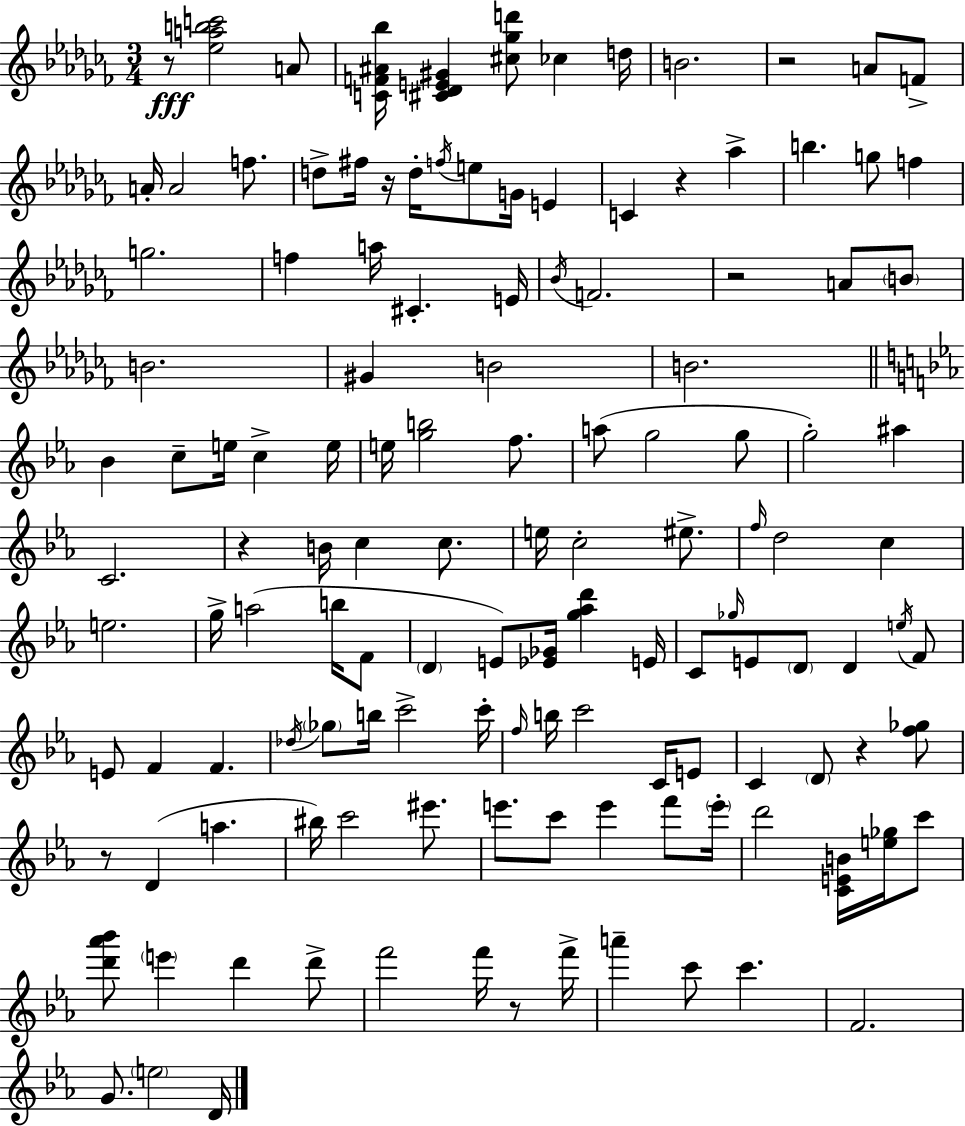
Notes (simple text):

R/e [Eb5,A5,B5,C6]/h A4/e [C4,F4,A#4,Bb5]/s [C#4,Db4,E4,G#4]/q [C#5,Gb5,D6]/e Cb5/q D5/s B4/h. R/h A4/e F4/e A4/s A4/h F5/e. D5/e F#5/s R/s D5/s {F5/s} E5/e G4/s E4/q C4/q R/q Ab5/q B5/q. G5/e F5/q G5/h. F5/q A5/s C#4/q. E4/s {Bb4/s} F4/h. R/h A4/e B4/e B4/h. G#4/q B4/h B4/h. Bb4/q C5/e E5/s C5/q E5/s E5/s [G5,B5]/h F5/e. A5/e G5/h G5/e G5/h A#5/q C4/h. R/q B4/s C5/q C5/e. E5/s C5/h E#5/e. {F5/s} D5/h C5/q E5/h. G5/s A5/h B5/s F4/e D4/q E4/e [Eb4,Gb4]/s [G5,Ab5,D6]/q E4/s C4/e {Gb5/s} E4/e D4/e D4/q {E5/s} F4/e E4/e F4/q F4/q. {Db5/s} Gb5/e B5/s C6/h C6/s {F5/s} B5/s C6/h C4/s E4/e C4/q D4/e R/q [F5,Gb5]/e R/e D4/q A5/q. B#5/s C6/h E#6/e. E6/e. C6/e E6/q F6/e E6/s D6/h [C4,E4,B4]/s [E5,Gb5]/s C6/e [D6,Ab6,Bb6]/e E6/q D6/q D6/e F6/h F6/s R/e F6/s A6/q C6/e C6/q. F4/h. G4/e. E5/h D4/s